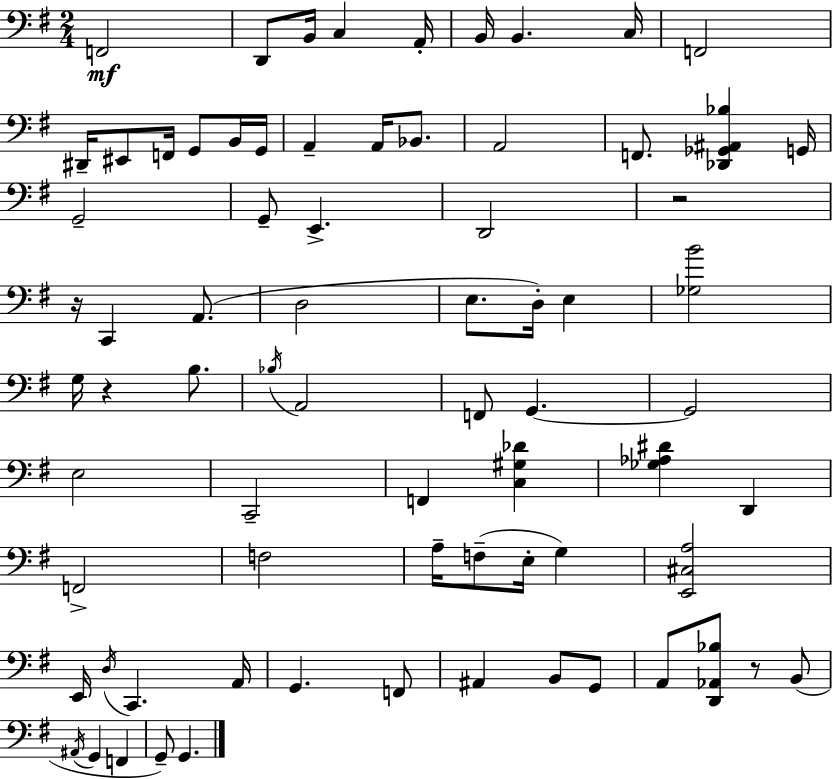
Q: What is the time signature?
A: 2/4